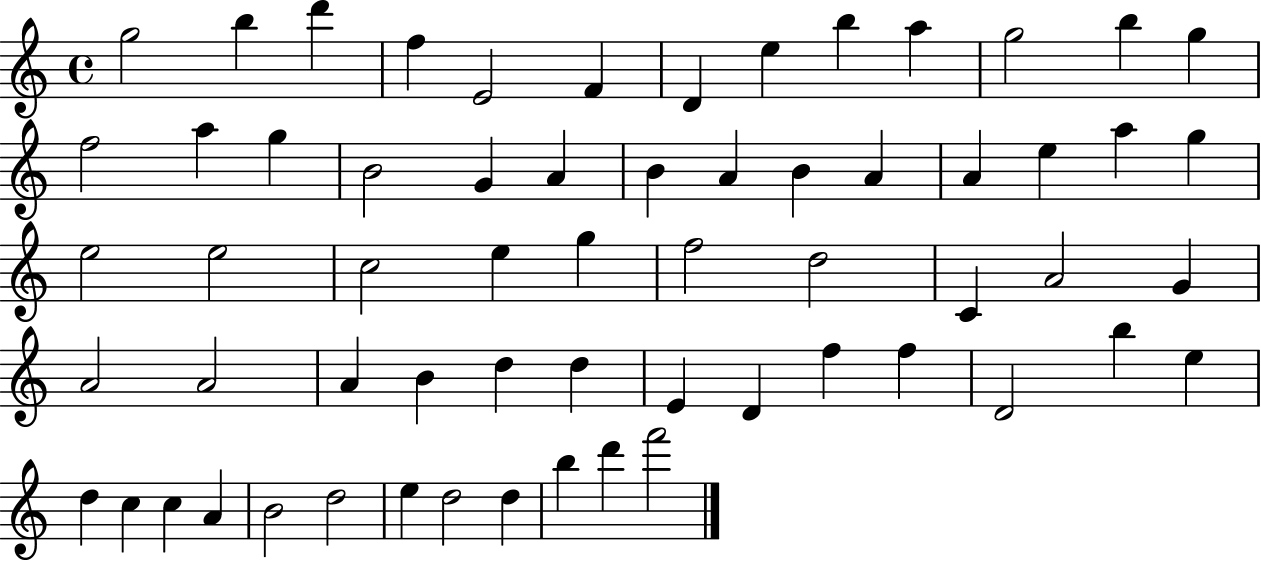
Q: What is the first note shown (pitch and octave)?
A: G5